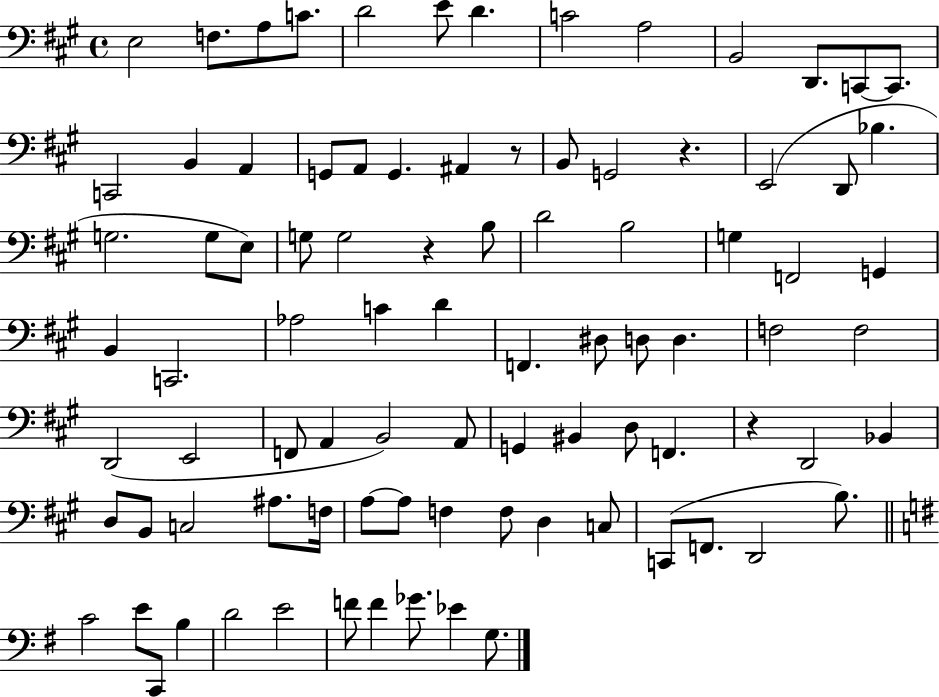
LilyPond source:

{
  \clef bass
  \time 4/4
  \defaultTimeSignature
  \key a \major
  e2 f8. a8 c'8. | d'2 e'8 d'4. | c'2 a2 | b,2 d,8. c,8~ c,8. | \break c,2 b,4 a,4 | g,8 a,8 g,4. ais,4 r8 | b,8 g,2 r4. | e,2( d,8 bes4. | \break g2. g8 e8) | g8 g2 r4 b8 | d'2 b2 | g4 f,2 g,4 | \break b,4 c,2. | aes2 c'4 d'4 | f,4. dis8 d8 d4. | f2 f2 | \break d,2( e,2 | f,8 a,4 b,2) a,8 | g,4 bis,4 d8 f,4. | r4 d,2 bes,4 | \break d8 b,8 c2 ais8. f16 | a8~ a8 f4 f8 d4 c8 | c,8( f,8. d,2 b8.) | \bar "||" \break \key e \minor c'2 e'8 c,8 b4 | d'2 e'2 | f'8 f'4 ges'8. ees'4 g8. | \bar "|."
}